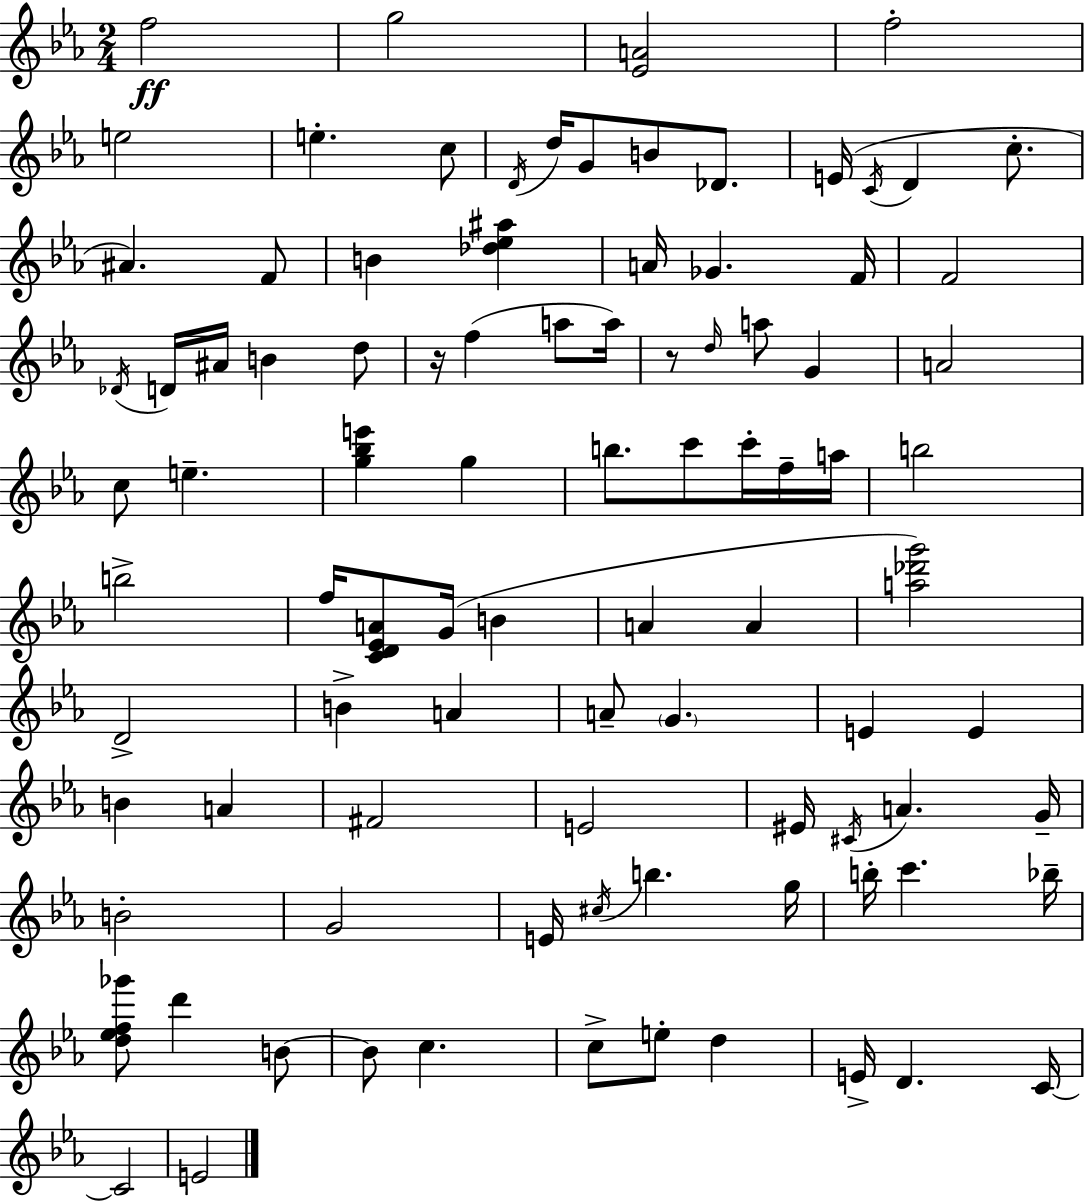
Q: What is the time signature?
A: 2/4